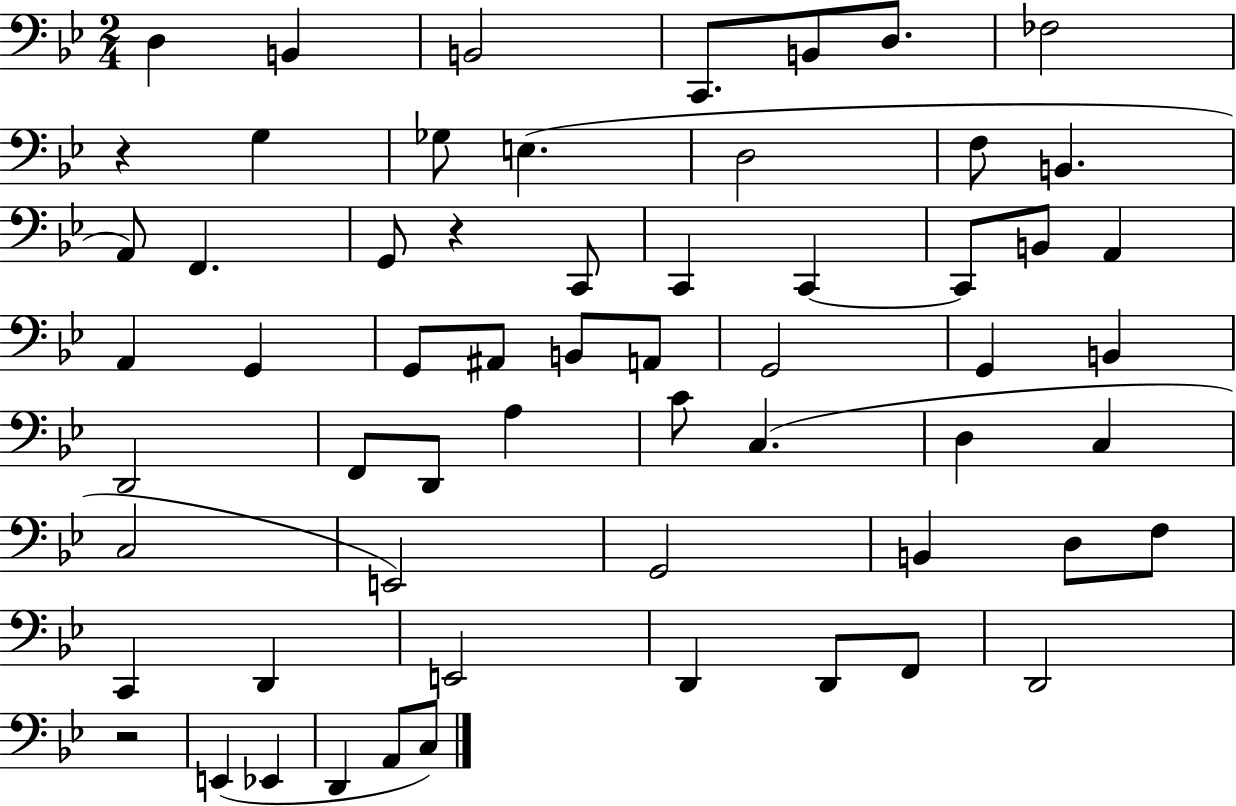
D3/q B2/q B2/h C2/e. B2/e D3/e. Fb3/h R/q G3/q Gb3/e E3/q. D3/h F3/e B2/q. A2/e F2/q. G2/e R/q C2/e C2/q C2/q C2/e B2/e A2/q A2/q G2/q G2/e A#2/e B2/e A2/e G2/h G2/q B2/q D2/h F2/e D2/e A3/q C4/e C3/q. D3/q C3/q C3/h E2/h G2/h B2/q D3/e F3/e C2/q D2/q E2/h D2/q D2/e F2/e D2/h R/h E2/q Eb2/q D2/q A2/e C3/e